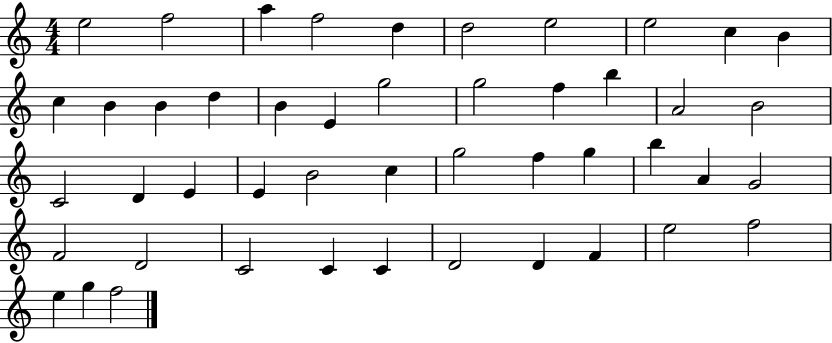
X:1
T:
M:4/4
L:1/8
K:C
e4 f4 | a2 f4 d2 | d4 e4 | e4 c2 B2 |
c2 B2 B2 d2 | B2 E2 g4 | g4 f2 b2 | A4 B4 |
C4 D2 E2 | E2 B4 c2 | g4 f2 g2 | b2 A2 G4 |
F4 D4 | C4 C2 C2 | D4 D2 F2 | e4 f4 |
e2 g2 f4 |]